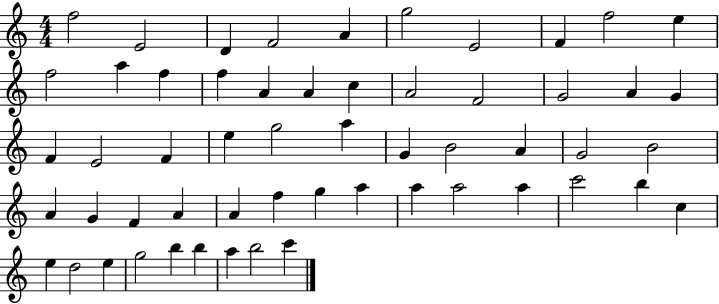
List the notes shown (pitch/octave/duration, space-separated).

F5/h E4/h D4/q F4/h A4/q G5/h E4/h F4/q F5/h E5/q F5/h A5/q F5/q F5/q A4/q A4/q C5/q A4/h F4/h G4/h A4/q G4/q F4/q E4/h F4/q E5/q G5/h A5/q G4/q B4/h A4/q G4/h B4/h A4/q G4/q F4/q A4/q A4/q F5/q G5/q A5/q A5/q A5/h A5/q C6/h B5/q C5/q E5/q D5/h E5/q G5/h B5/q B5/q A5/q B5/h C6/q